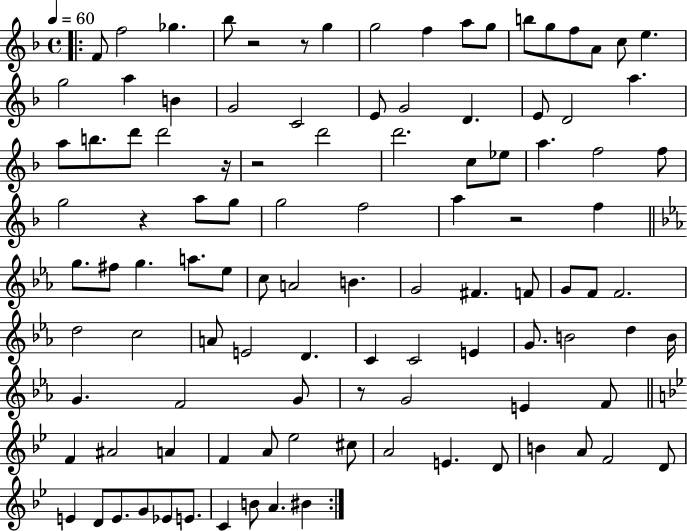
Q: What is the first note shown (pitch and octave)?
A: F4